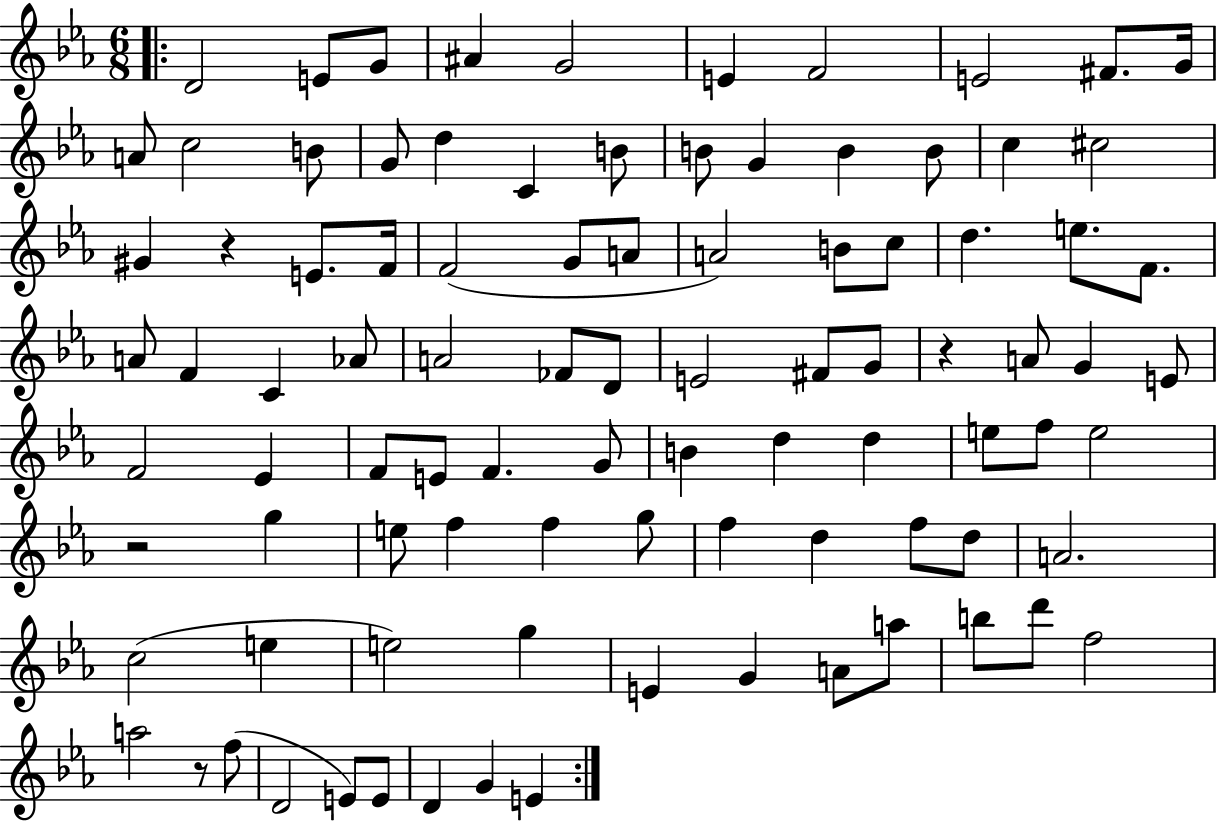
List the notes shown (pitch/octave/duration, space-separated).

D4/h E4/e G4/e A#4/q G4/h E4/q F4/h E4/h F#4/e. G4/s A4/e C5/h B4/e G4/e D5/q C4/q B4/e B4/e G4/q B4/q B4/e C5/q C#5/h G#4/q R/q E4/e. F4/s F4/h G4/e A4/e A4/h B4/e C5/e D5/q. E5/e. F4/e. A4/e F4/q C4/q Ab4/e A4/h Fb4/e D4/e E4/h F#4/e G4/e R/q A4/e G4/q E4/e F4/h Eb4/q F4/e E4/e F4/q. G4/e B4/q D5/q D5/q E5/e F5/e E5/h R/h G5/q E5/e F5/q F5/q G5/e F5/q D5/q F5/e D5/e A4/h. C5/h E5/q E5/h G5/q E4/q G4/q A4/e A5/e B5/e D6/e F5/h A5/h R/e F5/e D4/h E4/e E4/e D4/q G4/q E4/q